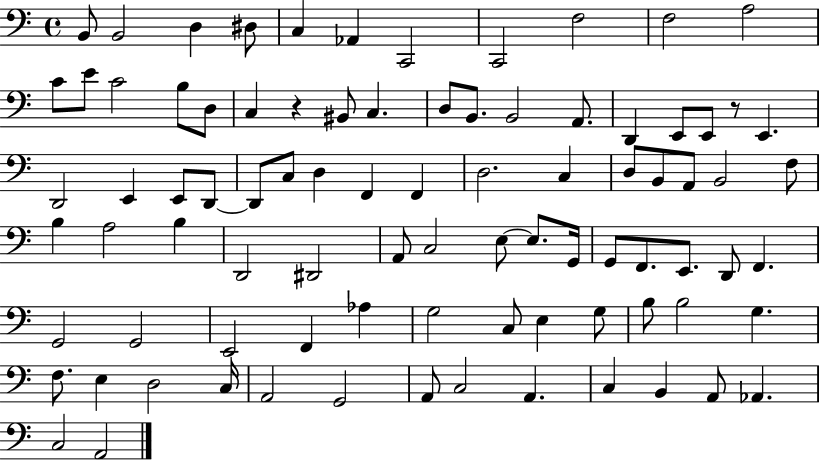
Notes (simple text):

B2/e B2/h D3/q D#3/e C3/q Ab2/q C2/h C2/h F3/h F3/h A3/h C4/e E4/e C4/h B3/e D3/e C3/q R/q B#2/e C3/q. D3/e B2/e. B2/h A2/e. D2/q E2/e E2/e R/e E2/q. D2/h E2/q E2/e D2/e D2/e C3/e D3/q F2/q F2/q D3/h. C3/q D3/e B2/e A2/e B2/h F3/e B3/q A3/h B3/q D2/h D#2/h A2/e C3/h E3/e E3/e. G2/s G2/e F2/e. E2/e. D2/e F2/q. G2/h G2/h E2/h F2/q Ab3/q G3/h C3/e E3/q G3/e B3/e B3/h G3/q. F3/e. E3/q D3/h C3/s A2/h G2/h A2/e C3/h A2/q. C3/q B2/q A2/e Ab2/q. C3/h A2/h